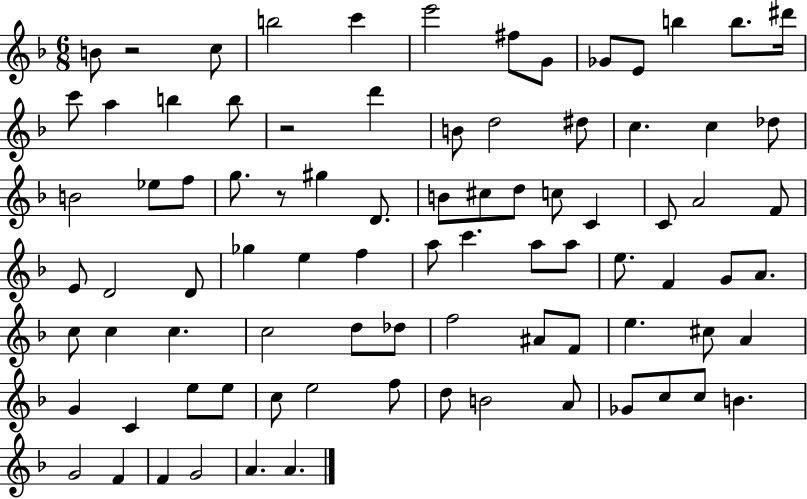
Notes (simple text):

B4/e R/h C5/e B5/h C6/q E6/h F#5/e G4/e Gb4/e E4/e B5/q B5/e. D#6/s C6/e A5/q B5/q B5/e R/h D6/q B4/e D5/h D#5/e C5/q. C5/q Db5/e B4/h Eb5/e F5/e G5/e. R/e G#5/q D4/e. B4/e C#5/e D5/e C5/e C4/q C4/e A4/h F4/e E4/e D4/h D4/e Gb5/q E5/q F5/q A5/e C6/q. A5/e A5/e E5/e. F4/q G4/e A4/e. C5/e C5/q C5/q. C5/h D5/e Db5/e F5/h A#4/e F4/e E5/q. C#5/e A4/q G4/q C4/q E5/e E5/e C5/e E5/h F5/e D5/e B4/h A4/e Gb4/e C5/e C5/e B4/q. G4/h F4/q F4/q G4/h A4/q. A4/q.